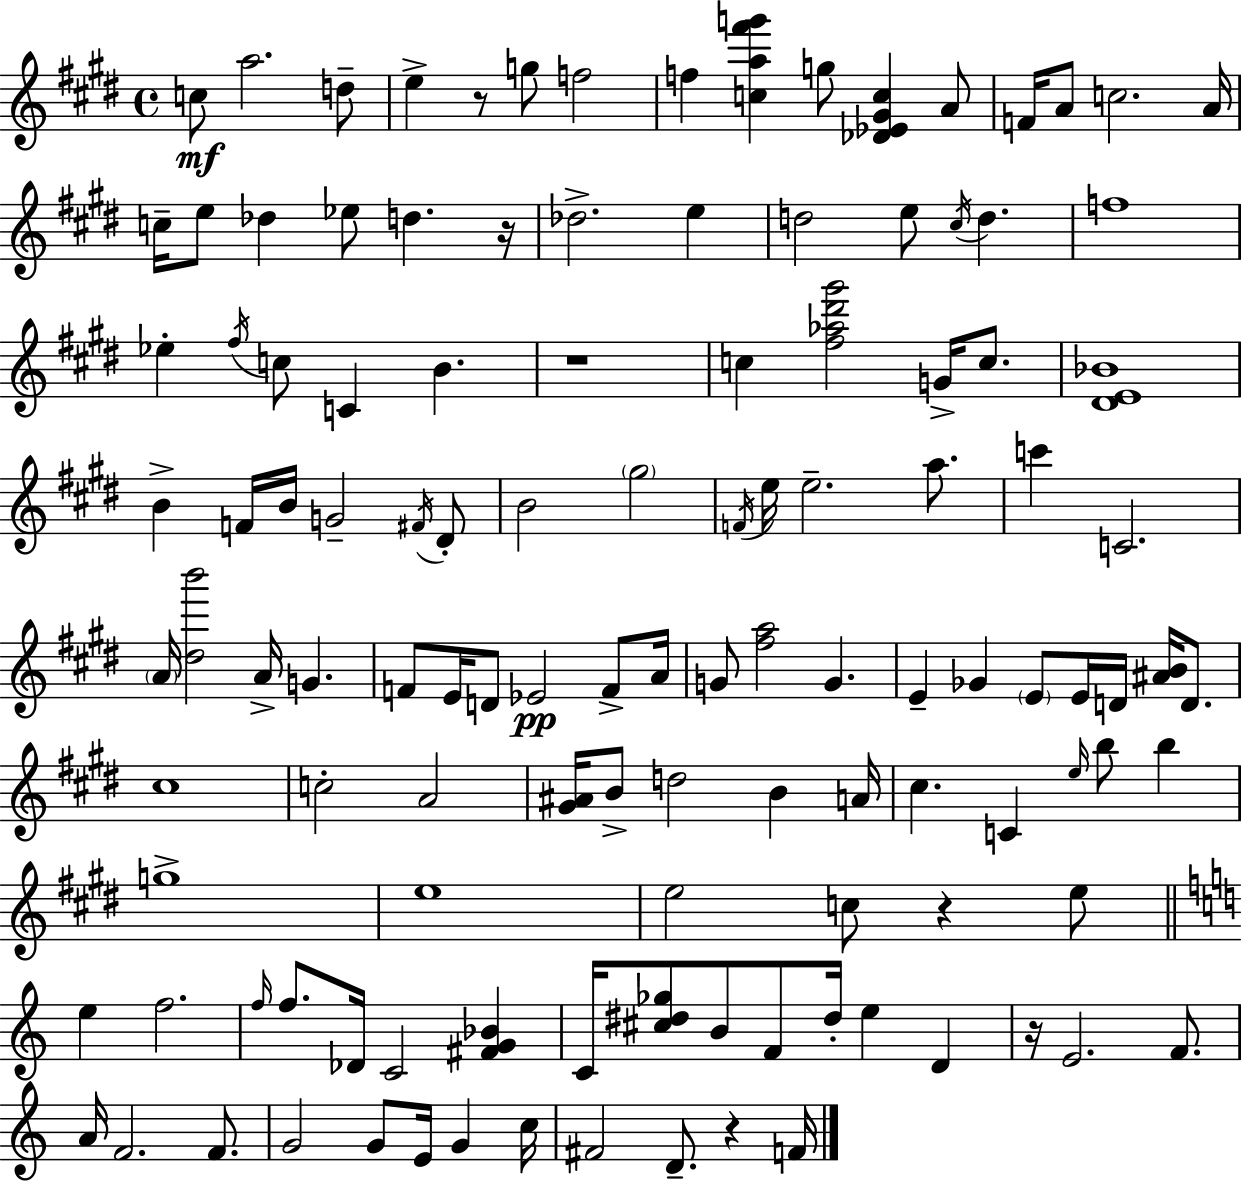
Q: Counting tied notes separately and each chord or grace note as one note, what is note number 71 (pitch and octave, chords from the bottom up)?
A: D4